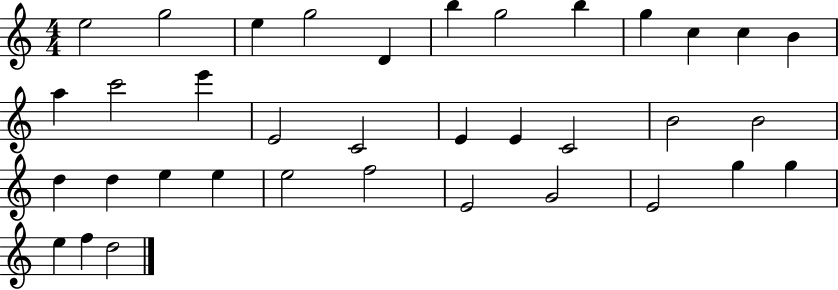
E5/h G5/h E5/q G5/h D4/q B5/q G5/h B5/q G5/q C5/q C5/q B4/q A5/q C6/h E6/q E4/h C4/h E4/q E4/q C4/h B4/h B4/h D5/q D5/q E5/q E5/q E5/h F5/h E4/h G4/h E4/h G5/q G5/q E5/q F5/q D5/h